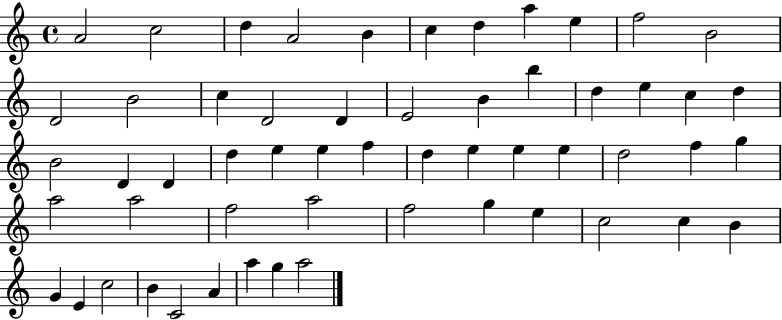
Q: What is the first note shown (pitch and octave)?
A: A4